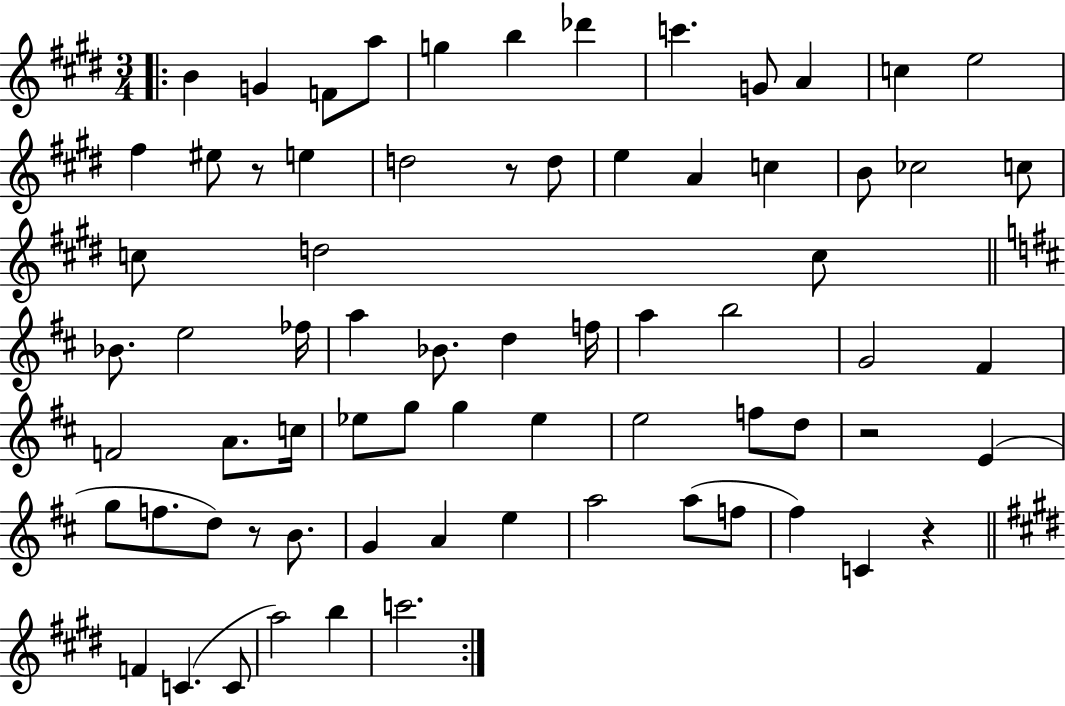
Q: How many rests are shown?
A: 5